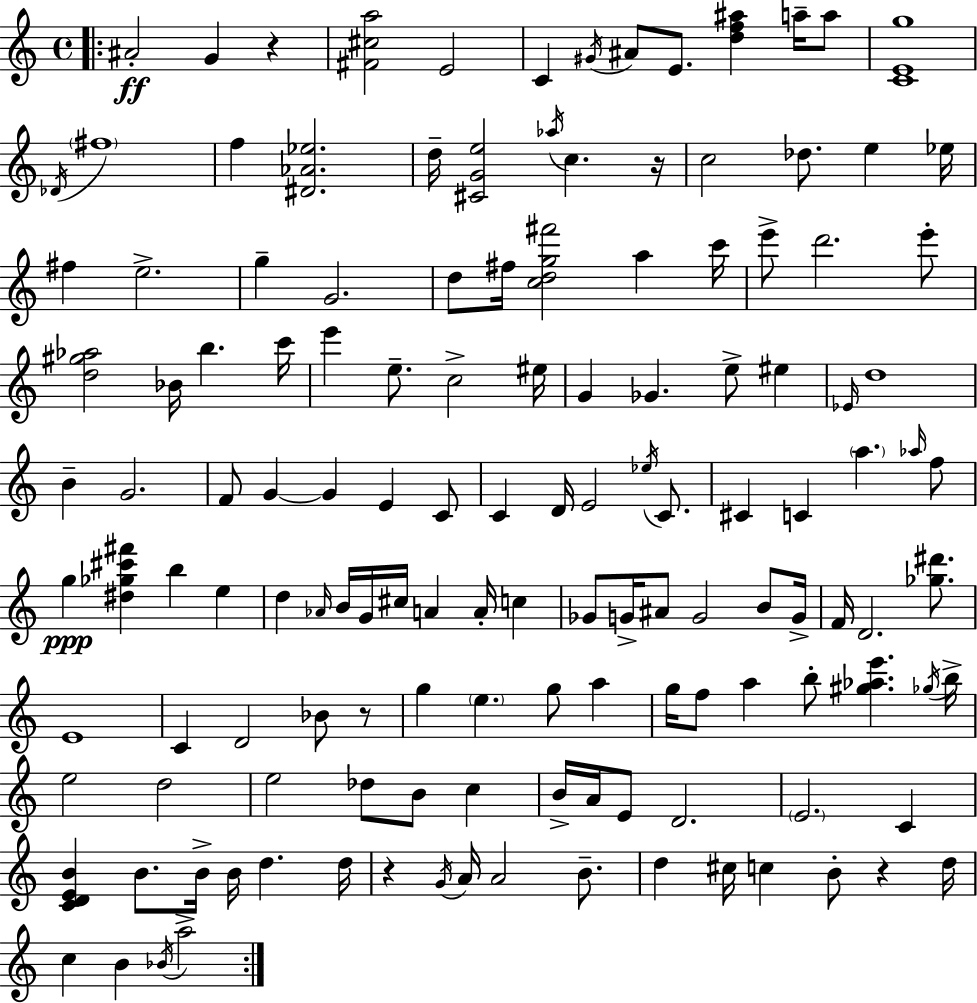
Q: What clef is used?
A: treble